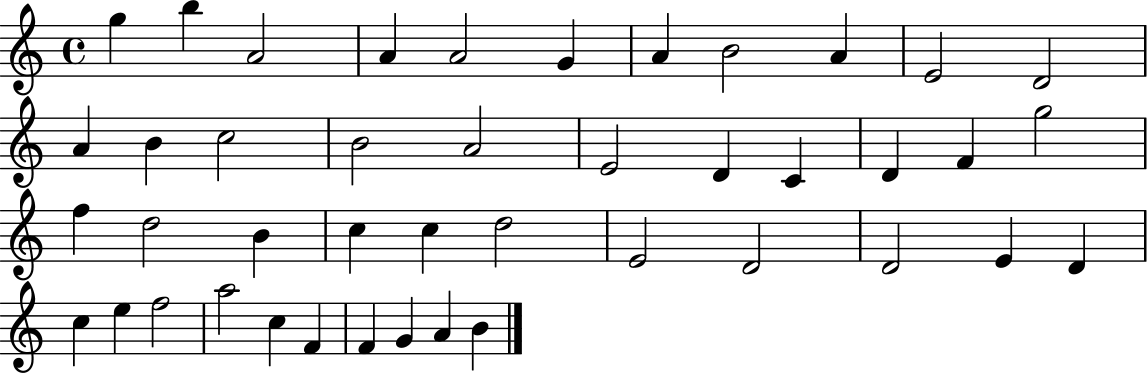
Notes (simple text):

G5/q B5/q A4/h A4/q A4/h G4/q A4/q B4/h A4/q E4/h D4/h A4/q B4/q C5/h B4/h A4/h E4/h D4/q C4/q D4/q F4/q G5/h F5/q D5/h B4/q C5/q C5/q D5/h E4/h D4/h D4/h E4/q D4/q C5/q E5/q F5/h A5/h C5/q F4/q F4/q G4/q A4/q B4/q